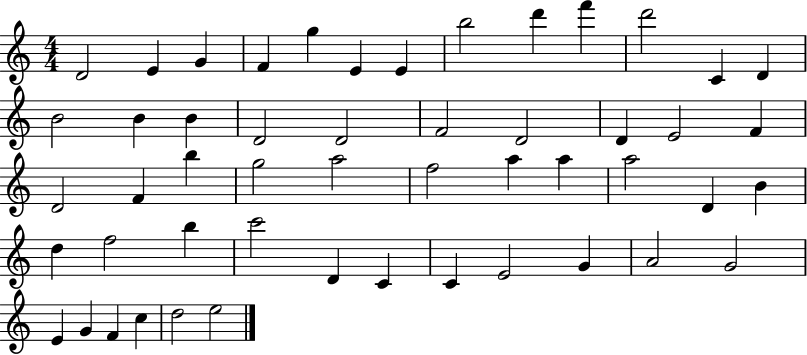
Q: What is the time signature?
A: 4/4